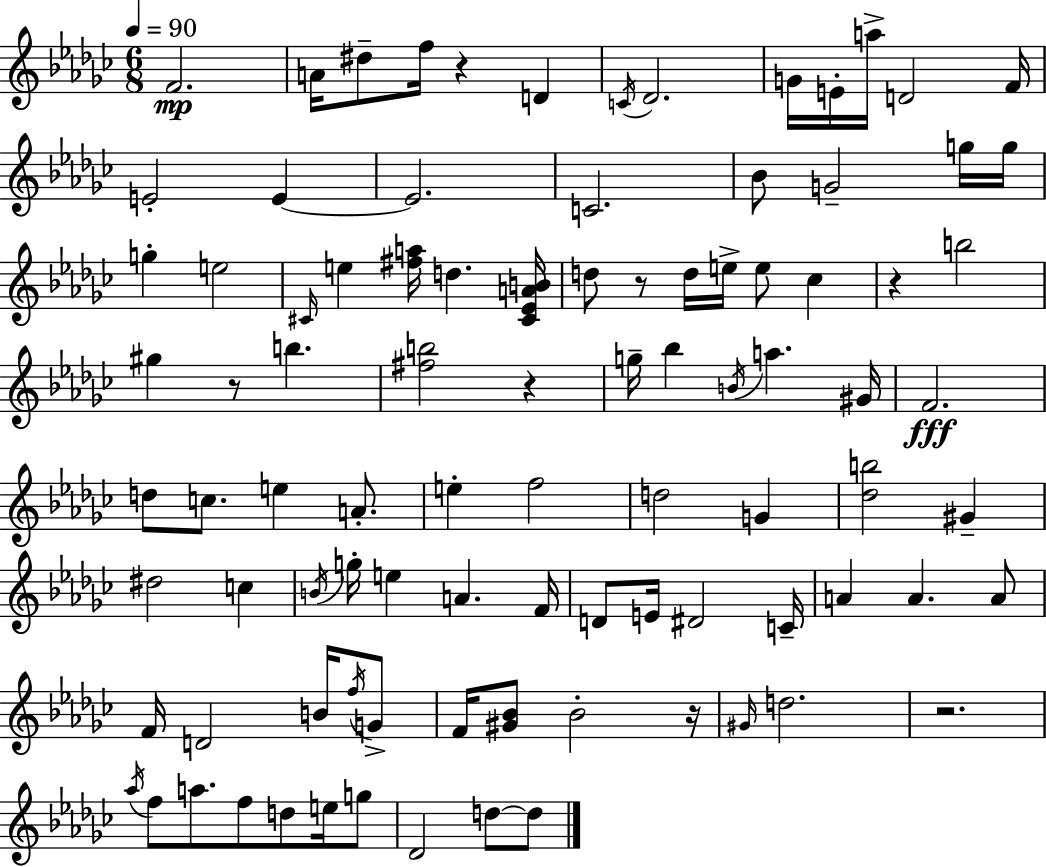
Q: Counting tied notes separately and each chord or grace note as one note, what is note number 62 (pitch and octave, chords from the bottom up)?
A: D#4